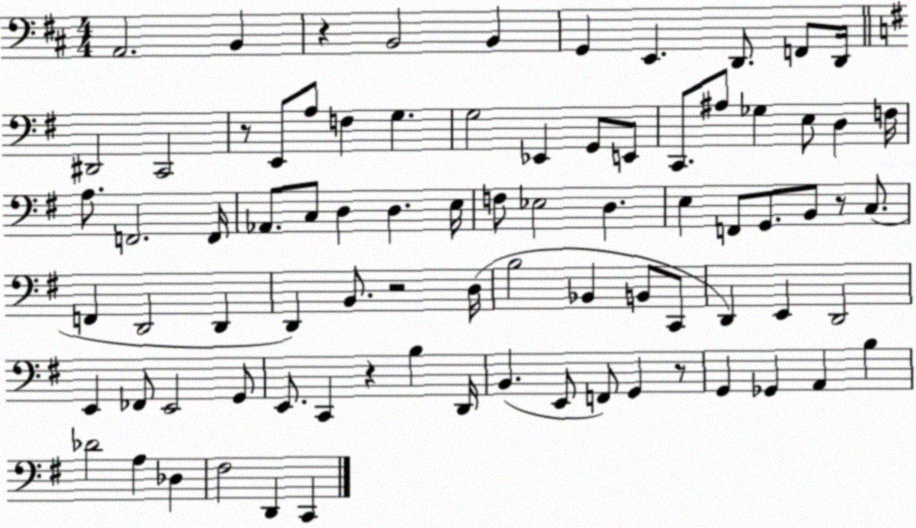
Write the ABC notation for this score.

X:1
T:
M:4/4
L:1/8
K:D clef=bass
A,,6 B,,2 | z2 B,,4 B,,2 | G,,2 E,,3 D,,3/2 =F,, D,,/2 ||
K:G clef=bass
^D,,4 C,,4 | z E,, A, =F,2 G,3 | G,4 _E,,2 G,, =E,, | C,,3/2 ^A, _G,2 E, D,2 =F,/2 |
A,3/2 =F,,6 =F,,/2 | _A,,3/2 C, D,2 D,3 E,/2 | =F, _E,4 D,3 | E,2 =F,, G,,3/2 B,, z (C,3/2 |
=F,,2 D,,4 D,,2 | D,,2) B,,3/2 z4 (D,/2 | B,4 _B,,2 =B,, C,, | D,,2) E,,2 D,,4 |
E,,2 _F,, E,,4 G,, | E,,3/2 C,,2 z2 B,2 D,,/2 | (B,,3 E,, =F,,) G,,2 z | G,,2 _G,,2 A,,2 B,2 |
_D4 A,2 _D,2 | F,4 D,,2 C,,2 |]